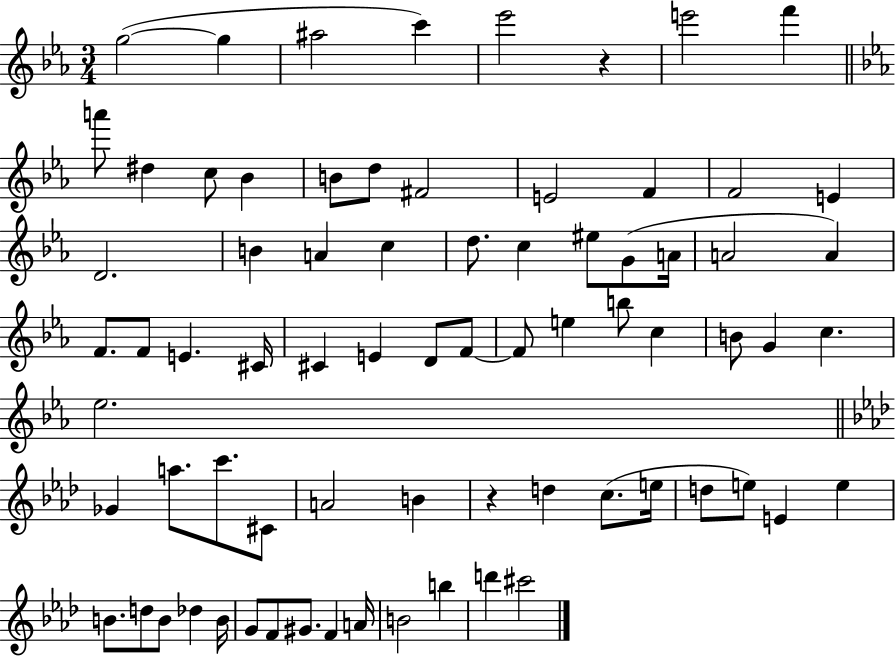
X:1
T:
M:3/4
L:1/8
K:Eb
(g4- g2 | ^a4 c'2) | e'4 z2 | =e'4 f'2 ||
K:Cm
=a' ^d2 c B2 | =B d ^F4 | =E4 F2 | F4 =E2 |
D6 | =B2 =A2 c2 | d3/2 c2 ^e (G =A/2 | =A4 =A2) |
F3/2 F =E3 ^C/2 | ^C2 =E2 D F- | F =e2 =b c2 | =B G2 c3 |
e6 ||
K:Ab
_G2 =a3/2 c'3/2 ^C | =A4 =B2 | z2 =d2 (c3/2 =e/2 | =d =e) =E2 =e2 |
=B3/2 =d =B _d2 =B/2 | G F ^G3/2 F2 =A/2 | =B4 =b2 | =d'2 ^c'4 |]